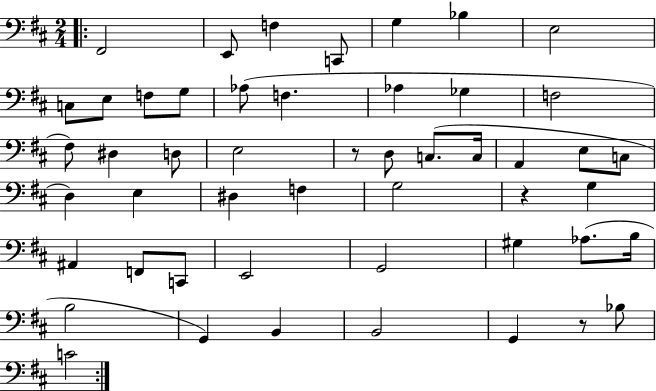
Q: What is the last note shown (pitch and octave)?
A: C4